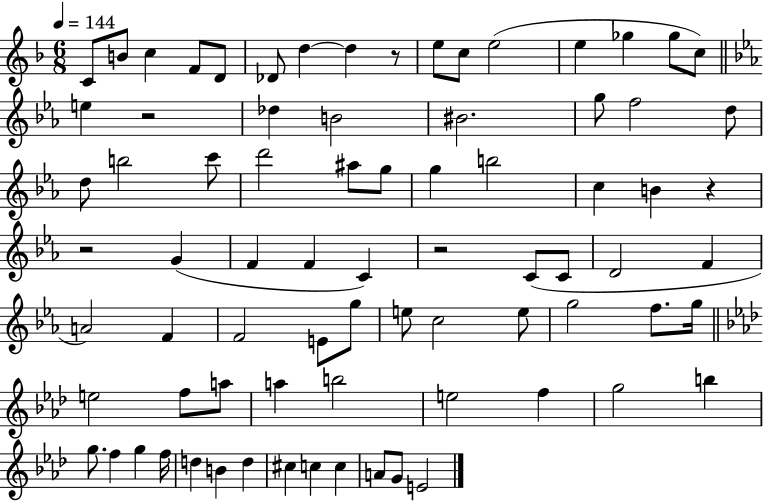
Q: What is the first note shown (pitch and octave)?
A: C4